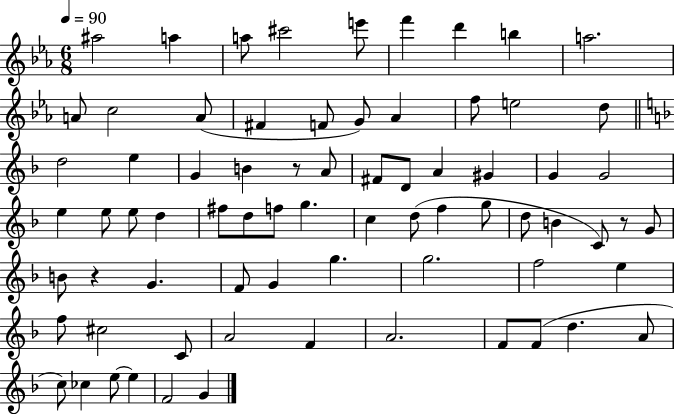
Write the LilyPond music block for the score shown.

{
  \clef treble
  \numericTimeSignature
  \time 6/8
  \key ees \major
  \tempo 4 = 90
  ais''2 a''4 | a''8 cis'''2 e'''8 | f'''4 d'''4 b''4 | a''2. | \break a'8 c''2 a'8( | fis'4 f'8 g'8) aes'4 | f''8 e''2 d''8 | \bar "||" \break \key d \minor d''2 e''4 | g'4 b'4 r8 a'8 | fis'8 d'8 a'4 gis'4 | g'4 g'2 | \break e''4 e''8 e''8 d''4 | fis''8 d''8 f''8 g''4. | c''4 d''8( f''4 g''8 | d''8 b'4 c'8) r8 g'8 | \break b'8 r4 g'4. | f'8 g'4 g''4. | g''2. | f''2 e''4 | \break f''8 cis''2 c'8 | a'2 f'4 | a'2. | f'8 f'8( d''4. a'8 | \break c''8) ces''4 e''8~ e''4 | f'2 g'4 | \bar "|."
}